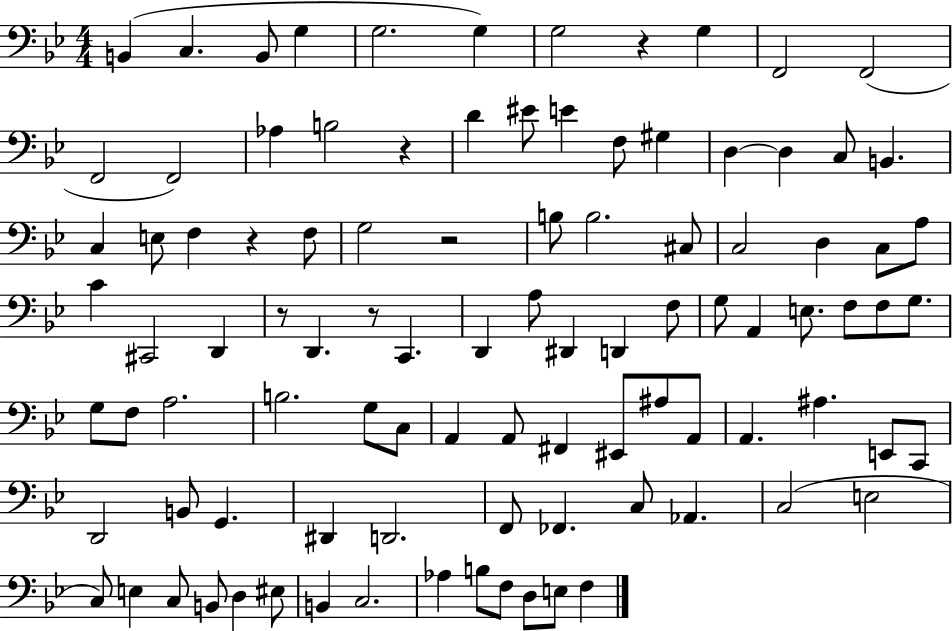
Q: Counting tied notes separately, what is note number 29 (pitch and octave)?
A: B3